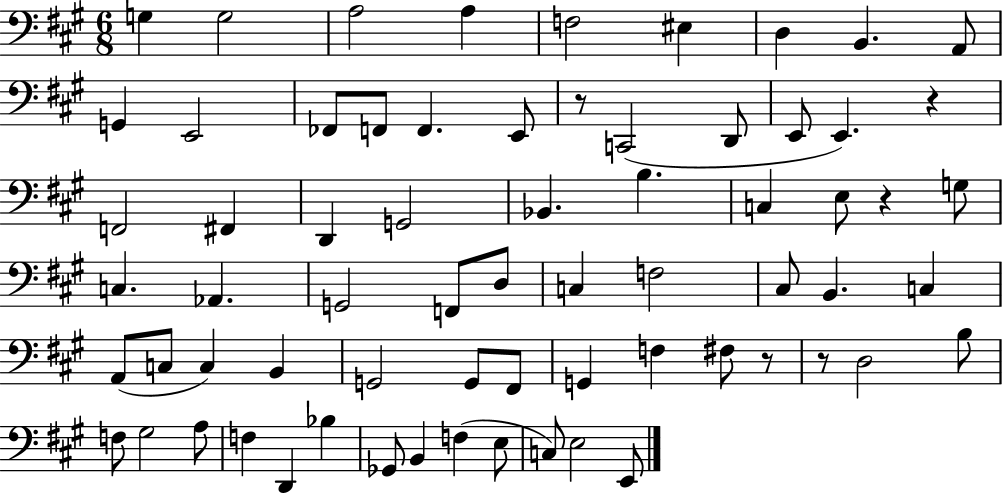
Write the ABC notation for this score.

X:1
T:
M:6/8
L:1/8
K:A clef=bass
=G,2 =G,4 | A,4 A,2 | =F,4 ^E,2 | D,2 B,,3 A,, |
=G,,2 E,,4 | _F,, =F,, =F,,3 E,, | z (=C,,4 D,, | E,, E,,3) z2 |
=F,,4 ^F,,2 | D,,2 =G,,4 | _B,,3 =B,3 | =C,2 E, z2 =G, |
=C,3 _A,,3 | =G,,4 =F,, D, | =C,2 =F,4 | C, B,,3 =C,2 |
(A,, =C, =C,2) B,,2 | =G,,4 =G,, F,, | =G,,2 =F,2 ^F, z | z D,4 B, |
=F, G,4 A, | =F,2 D,,2 _B,2 | _G,, B,,2 (=F,2 E, | =C,) E,4 E,, |]